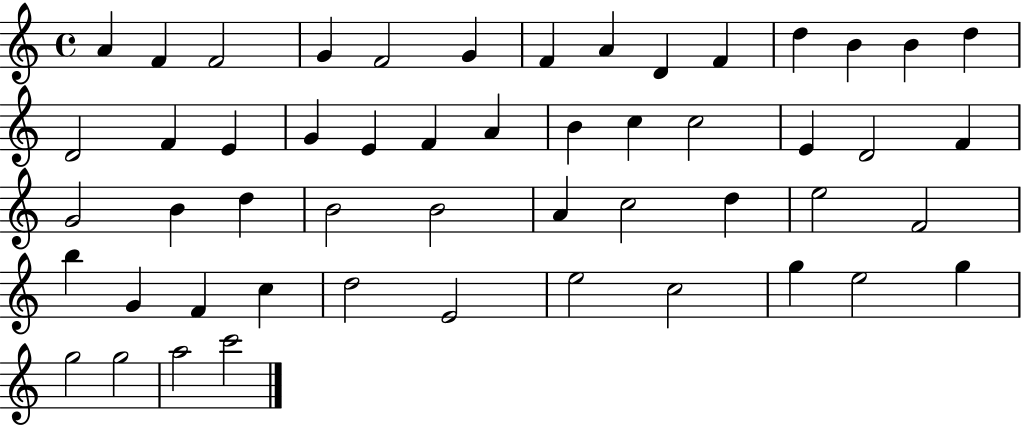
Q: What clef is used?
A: treble